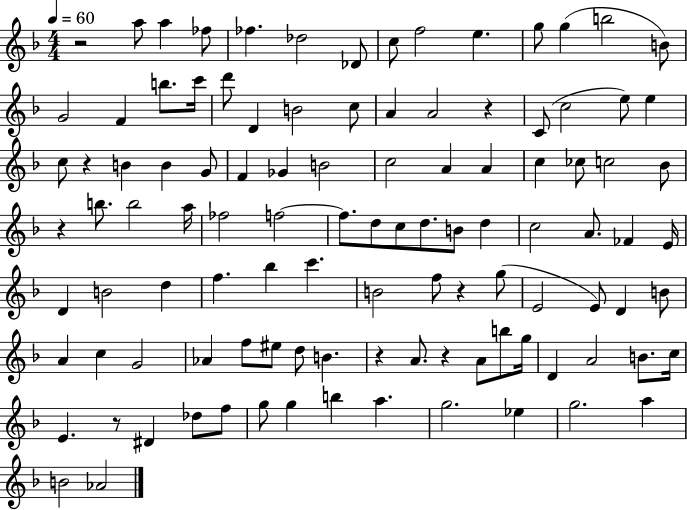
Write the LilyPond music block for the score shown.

{
  \clef treble
  \numericTimeSignature
  \time 4/4
  \key f \major
  \tempo 4 = 60
  r2 a''8 a''4 fes''8 | fes''4. des''2 des'8 | c''8 f''2 e''4. | g''8 g''4( b''2 b'8) | \break g'2 f'4 b''8. c'''16 | d'''8 d'4 b'2 c''8 | a'4 a'2 r4 | c'8( c''2 e''8) e''4 | \break c''8 r4 b'4 b'4 g'8 | f'4 ges'4 b'2 | c''2 a'4 a'4 | c''4 ces''8 c''2 bes'8 | \break r4 b''8. b''2 a''16 | fes''2 f''2~ | f''8. d''8 c''8 d''8. b'8 d''4 | c''2 a'8. fes'4 e'16 | \break d'4 b'2 d''4 | f''4. bes''4 c'''4. | b'2 f''8 r4 g''8( | e'2 e'8) d'4 b'8 | \break a'4 c''4 g'2 | aes'4 f''8 eis''8 d''8 b'4. | r4 a'8. r4 a'8 b''8 g''16 | d'4 a'2 b'8. c''16 | \break e'4. r8 dis'4 des''8 f''8 | g''8 g''4 b''4 a''4. | g''2. ees''4 | g''2. a''4 | \break b'2 aes'2 | \bar "|."
}